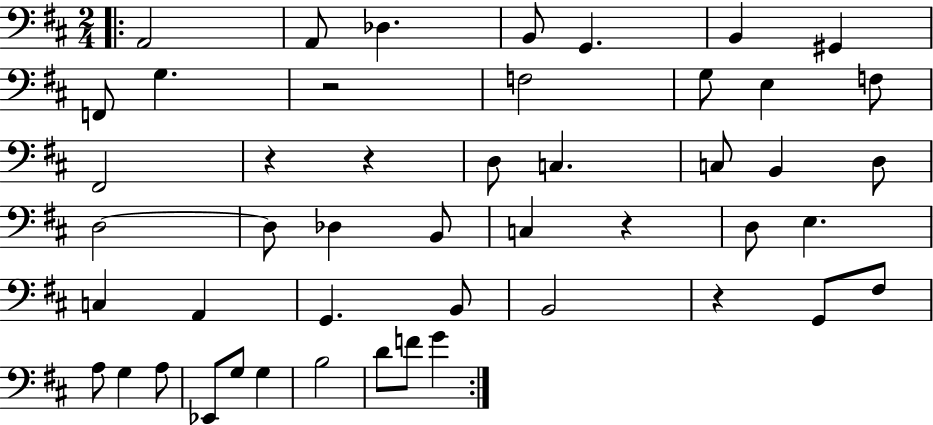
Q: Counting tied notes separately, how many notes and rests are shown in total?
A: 48